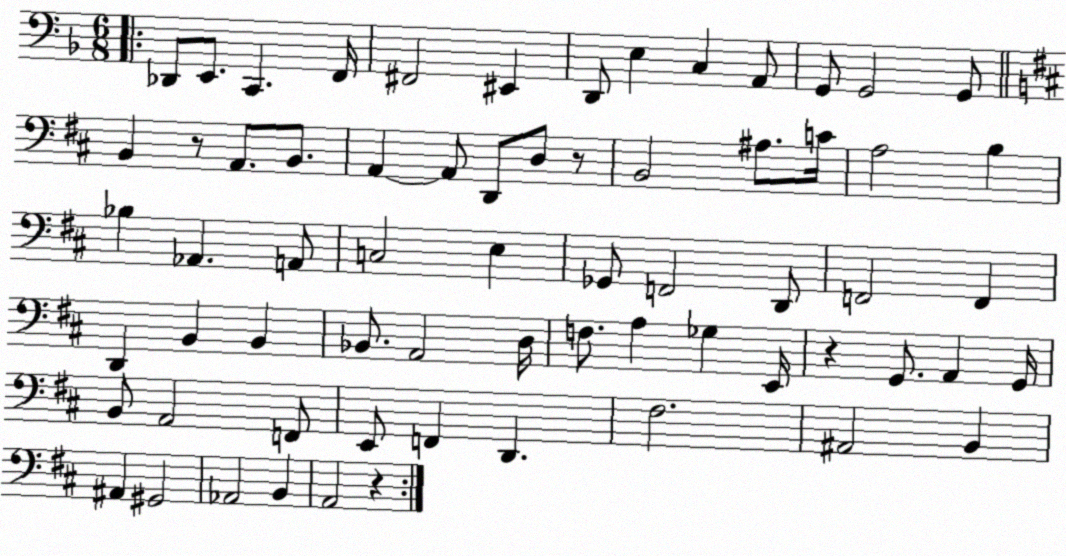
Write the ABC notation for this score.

X:1
T:
M:6/8
L:1/8
K:F clef=bass
|: _D,, E,,3/2 C,,3 F,,/2 | ^F,,4 ^E,,2 | D,, E,2 C,2 A,, | G,, G,,4 G,, ||
K:D clef=bass
B,,2 z A,,3/2 B,,3/2 | A,,2- A,, D,, D, z | B,,4 ^A,3/2 =C/2 | A,4 B,2 |
_B,2 _A,,3 =A,, | =C,4 E,2 | _G,, =F,,4 D,, | =F,,4 =F,,2 |
D,,2 B,,2 B,,2 | _B,,3/2 A,,4 D,/2 | =F,3/2 A,2 _G,2 E,,/2 | z2 G,,3/2 A,,2 G,,/2 |
B,, A,,4 =F,, | E,, =F,,2 D,,3 | F,6 | ^A,,4 B,,2 |
^A,,2 ^G,,4 | _A,,4 B,,2 | A,,4 z2 :|